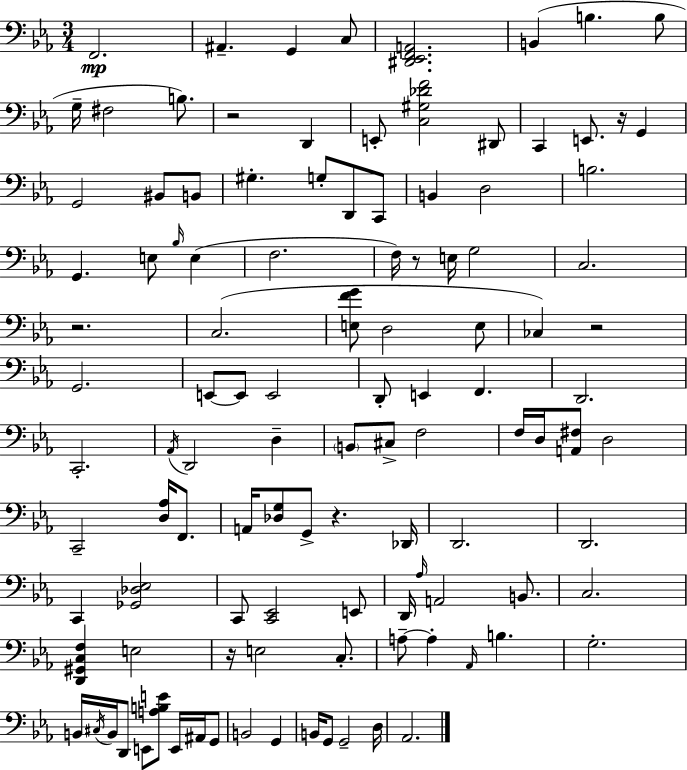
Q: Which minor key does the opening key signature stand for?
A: C minor